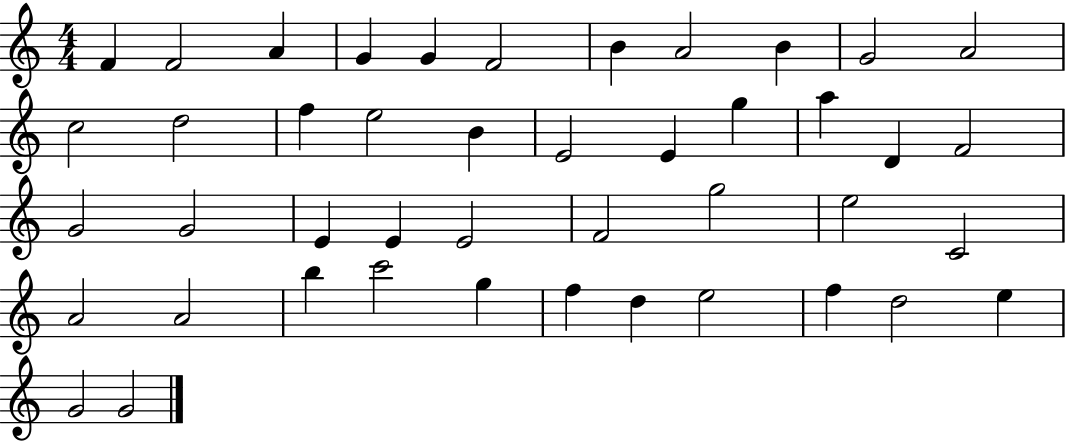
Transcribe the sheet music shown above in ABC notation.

X:1
T:
M:4/4
L:1/8
K:C
F2 F4 A2 | G2 G2 F4 | B2 A4 B2 | G4 A4 |
c4 d4 | f2 e4 B2 | E4 E2 g2 | a2 D2 F4 |
G4 G4 | E2 E2 E4 | F4 g4 | e4 C4 |
A4 A4 | b2 c'4 g2 | f2 d2 e4 | f2 d4 e2 |
G4 G4 |]